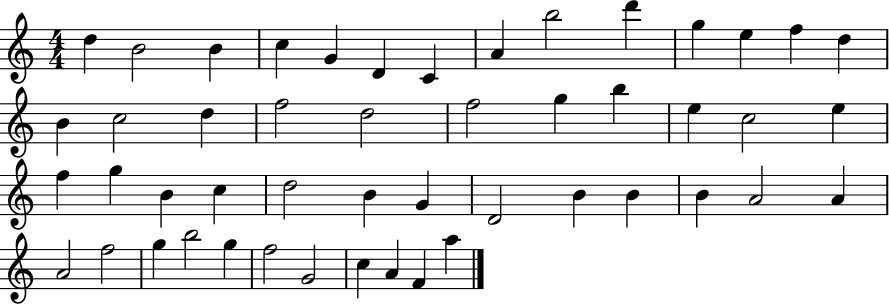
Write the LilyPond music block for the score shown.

{
  \clef treble
  \numericTimeSignature
  \time 4/4
  \key c \major
  d''4 b'2 b'4 | c''4 g'4 d'4 c'4 | a'4 b''2 d'''4 | g''4 e''4 f''4 d''4 | \break b'4 c''2 d''4 | f''2 d''2 | f''2 g''4 b''4 | e''4 c''2 e''4 | \break f''4 g''4 b'4 c''4 | d''2 b'4 g'4 | d'2 b'4 b'4 | b'4 a'2 a'4 | \break a'2 f''2 | g''4 b''2 g''4 | f''2 g'2 | c''4 a'4 f'4 a''4 | \break \bar "|."
}